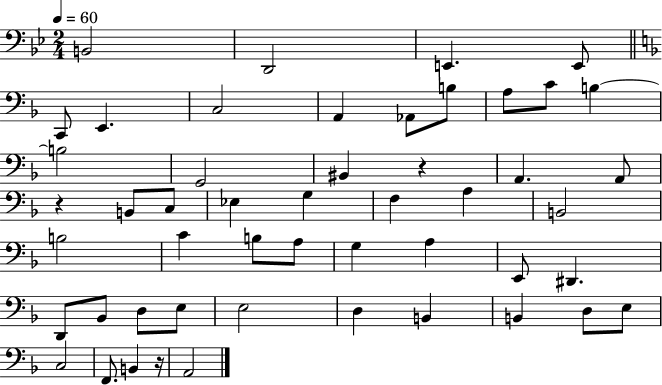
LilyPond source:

{
  \clef bass
  \numericTimeSignature
  \time 2/4
  \key bes \major
  \tempo 4 = 60
  b,2 | d,2 | e,4. e,8 | \bar "||" \break \key d \minor c,8 e,4. | c2 | a,4 aes,8 b8 | a8 c'8 b4~ | \break b2 | g,2 | bis,4 r4 | a,4. a,8 | \break r4 b,8 c8 | ees4 g4 | f4 a4 | b,2 | \break b2 | c'4 b8 a8 | g4 a4 | e,8 dis,4. | \break d,8 bes,8 d8 e8 | e2 | d4 b,4 | b,4 d8 e8 | \break c2 | f,8. b,4 r16 | a,2 | \bar "|."
}